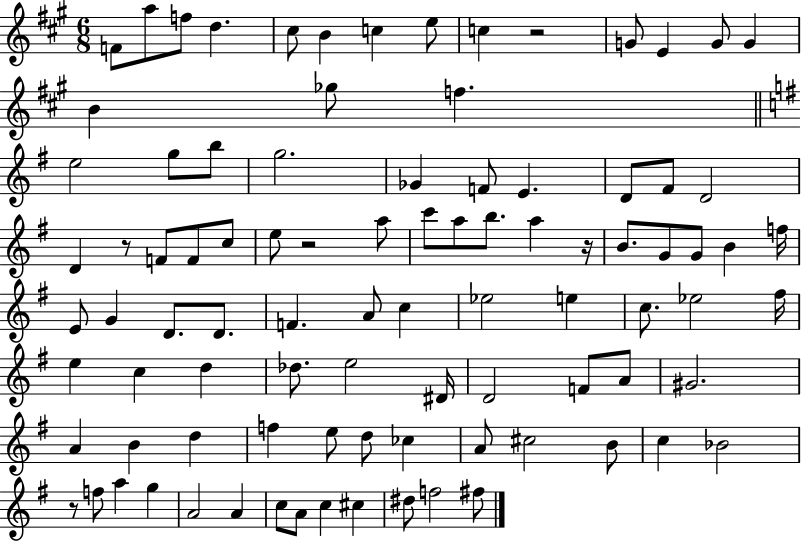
X:1
T:
M:6/8
L:1/8
K:A
=F a =f d3 | c B2 =c2 e | =c2 z4 | =G E2 =G =G2 |
B2 _g =f3 ||
K:G
e4 g b | g6 | _G2 =F E3 | D F D4 |
D2 z =F =F c | e z4 a | c' a b3/2 a2 z/2 | B3/2 G G B2 =f/2 |
E G2 D3/2 D3/2 | =F3 A c2 | _e4 =e2 | c3/2 _e4 f/2 |
e2 c2 d2 | _d3/2 e4 ^D/2 | D4 =F A | ^G6 |
A2 B2 d2 | =f2 e d _c2 | A ^c4 B | c2 _B4 |
z =f a2 g2 | A4 A2 | c A c2 ^c2 | ^d =f4 ^f |]